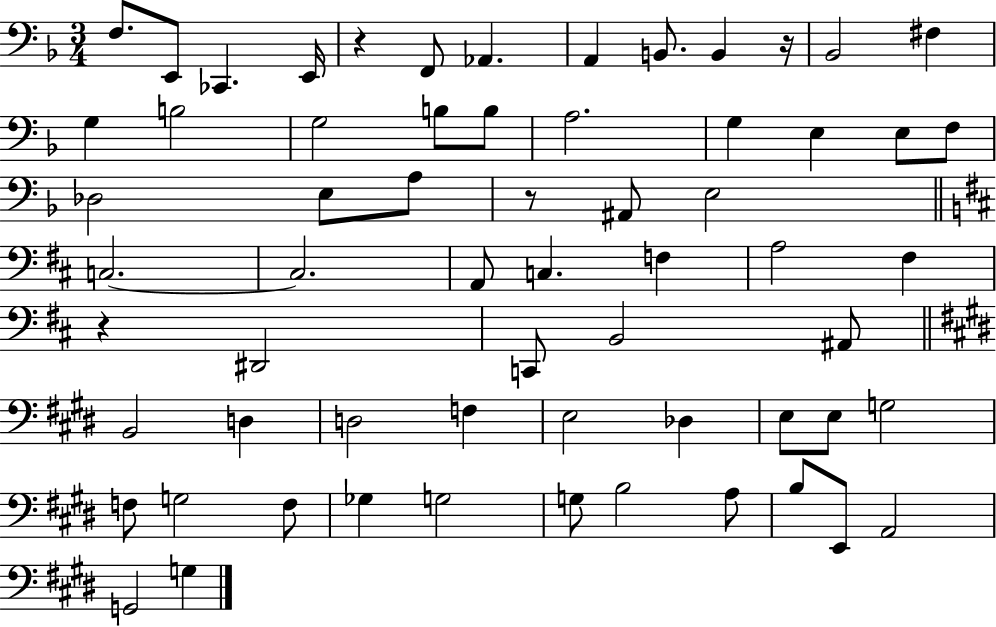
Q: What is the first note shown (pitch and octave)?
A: F3